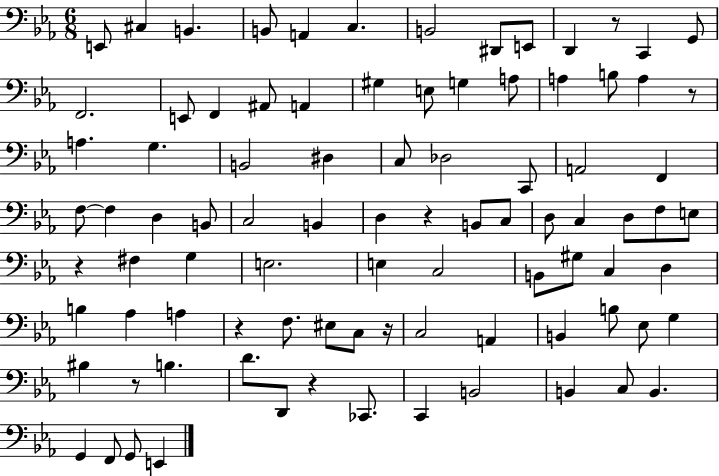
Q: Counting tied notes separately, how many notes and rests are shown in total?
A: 90